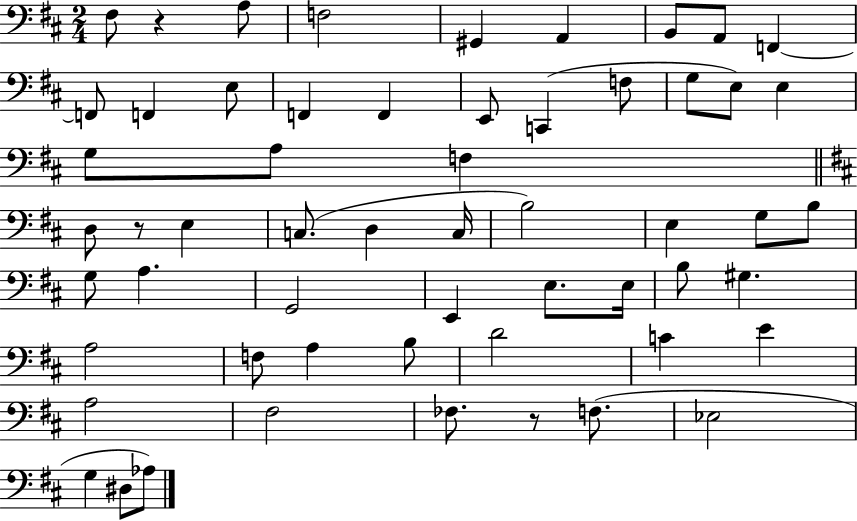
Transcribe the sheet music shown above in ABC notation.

X:1
T:
M:2/4
L:1/8
K:D clef=bass
F, z2 A, | =F,4 | ^G,,2 A,,2 | B,, A,, =F,,2- |
=F,, =F,,2 E, | =F,,2 =F,,2 | E,, (=C,,2 =F, | G, E,) E,2 |
G, A, =F,2 ||
K:Bm clef=bass
D, z E,2 | (=C,3/2 D,2 =C,/2 | B,4) | E,2 G, B, |
G, A,3 | G,,4 | E,,2 E,3/2 E,/2 | B, ^G,3 |
A,4 | =F, A,2 B, | D4 | =C2 E2 |
A,4 | F,4 | _F,3/2 z (=F,3/2 | _E,4 |
G,2 ^D, _A,) |]